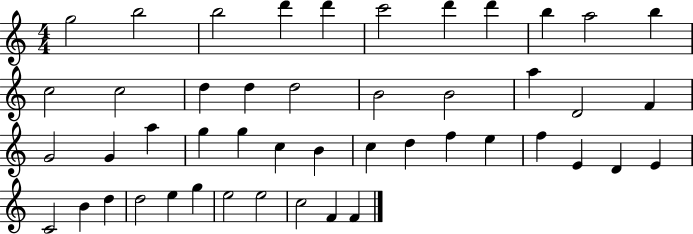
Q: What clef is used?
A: treble